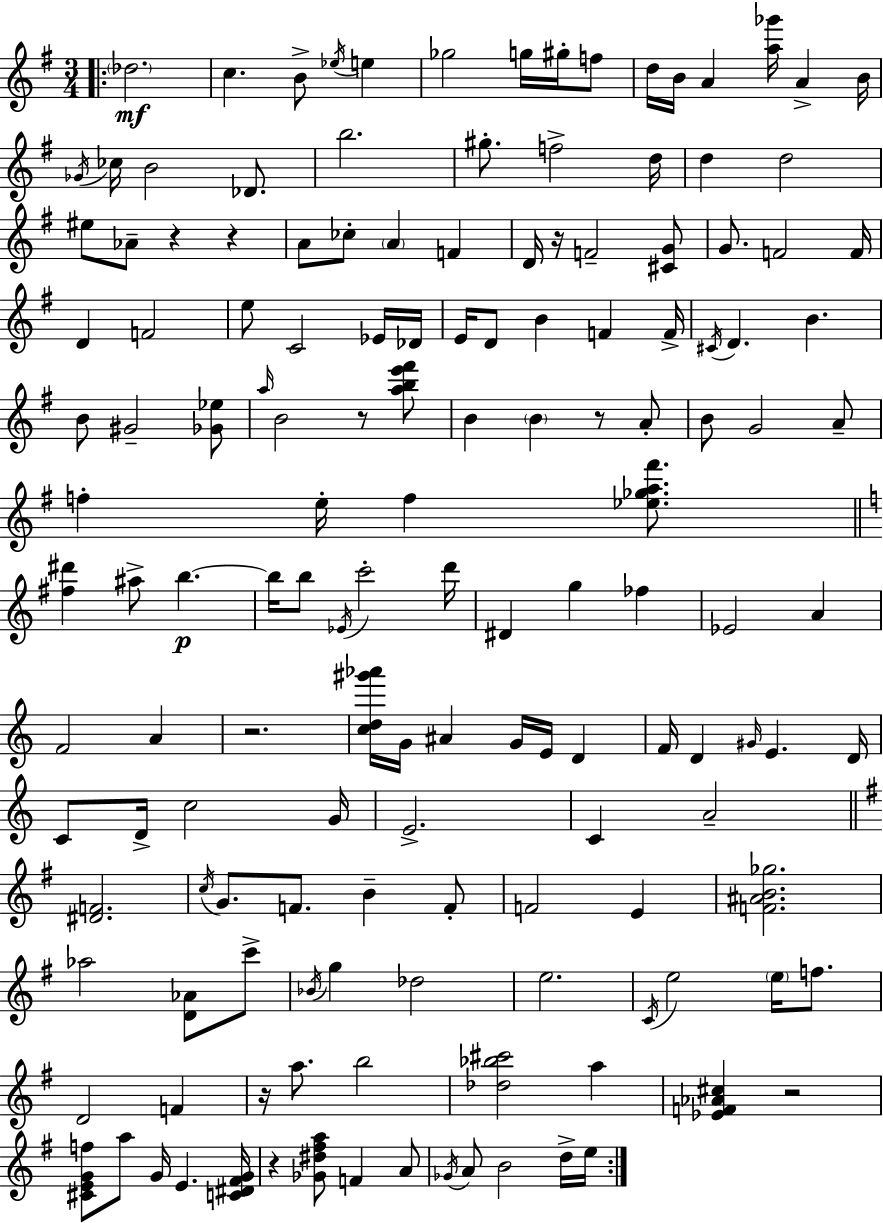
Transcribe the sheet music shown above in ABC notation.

X:1
T:
M:3/4
L:1/8
K:Em
|: !mf!_d6 | c3 !accent!B {/_e/2} =e2 | _g4 =g/2 .^g/2 =f | d/2 B/2 A2 [a_g']/2 !accent!A2 B/2 |
{/_G/2} _c/2 B4 _D3/2 | b6 | .^g3/2 !accent!=f4 d/2 | d2 d4 |
^e !tenuto!_A z2 z2 | A ._c A2 =F2 | D/2 z/2 !tenuto!=F4 [^CG] | G3/2 =F4 =F/2 |
D2 =F4 | e C4 _E/2 _D/2 | E/2 D B2 =F2 !accent!=F/2 | {/^C/2} D3 B3 |
B !tenuto!^G4 [_G_e] | {a/2} B4 z [abe'f'] | B2 B2 z .A | B G4 !tenuto!A |
.=f2 .e/2 =f2 [_e_ga^f']3/2 ||
K:C
[^f^d']2 !accent!^a !p!b3- | b/2 b {/_E/2} .c'4 d'/2 | ^D2 g2 _f2 | _E4 A2 |
F4 A2 | z6 | [cd^g'_a']/2 =G/2 ^A2 =G/2 E/2 D2 | F/2 D2 {^G/2} E3 D/2 |
C !accent!D/2 c4 G/2 | !accent!E6 | C2 !tenuto!A4 ||
K:Em
[^D=F]6 | {/c/2} G3/2 =F3/2 !tenuto!B2 .=F | =F4 E2 | [=F^AB_g]6 |
_a4 [D_A] !accent!c' | {/_B/2} g2 _d4 | e6 | {/C/2} e4 e/2 =f3/2 |
D4 =F2 | z/2 a3/2 b4 | [_d_b^c']4 a2 | [_E=F_A^c]2 z4 |
[^CEG=f] a G/2 E3 [=C^D^FG]/2 | z2 [_G^dfa] =F2 A | {/_G/2} A B4 !accent!d/2 e/2 :|